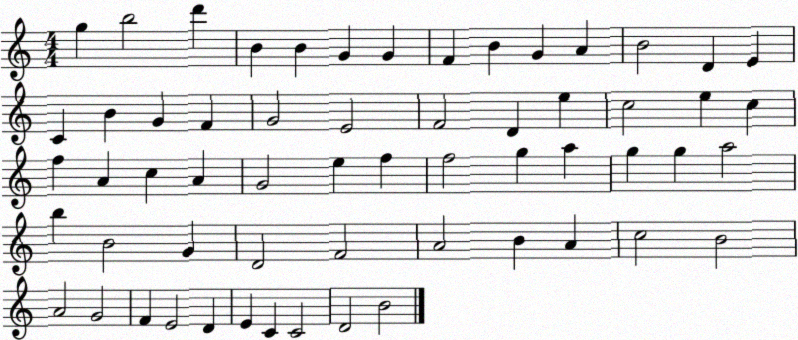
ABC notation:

X:1
T:
M:4/4
L:1/8
K:C
g2 b4 d'2 | B2 B2 G2 G2 | F2 B2 G2 A2 | B4 D2 E2 |
C2 B2 G2 F2 | G4 E4 | F4 D2 e2 | c4 e2 c2 |
f2 A2 c2 A2 | G4 e2 f2 | f4 g2 a2 | g2 g2 a4 |
b2 B4 G2 | D4 F4 | A4 B2 A2 | c4 B4 |
A4 G4 | F2 E4 D2 | E2 C2 C4 | D4 B4 |]